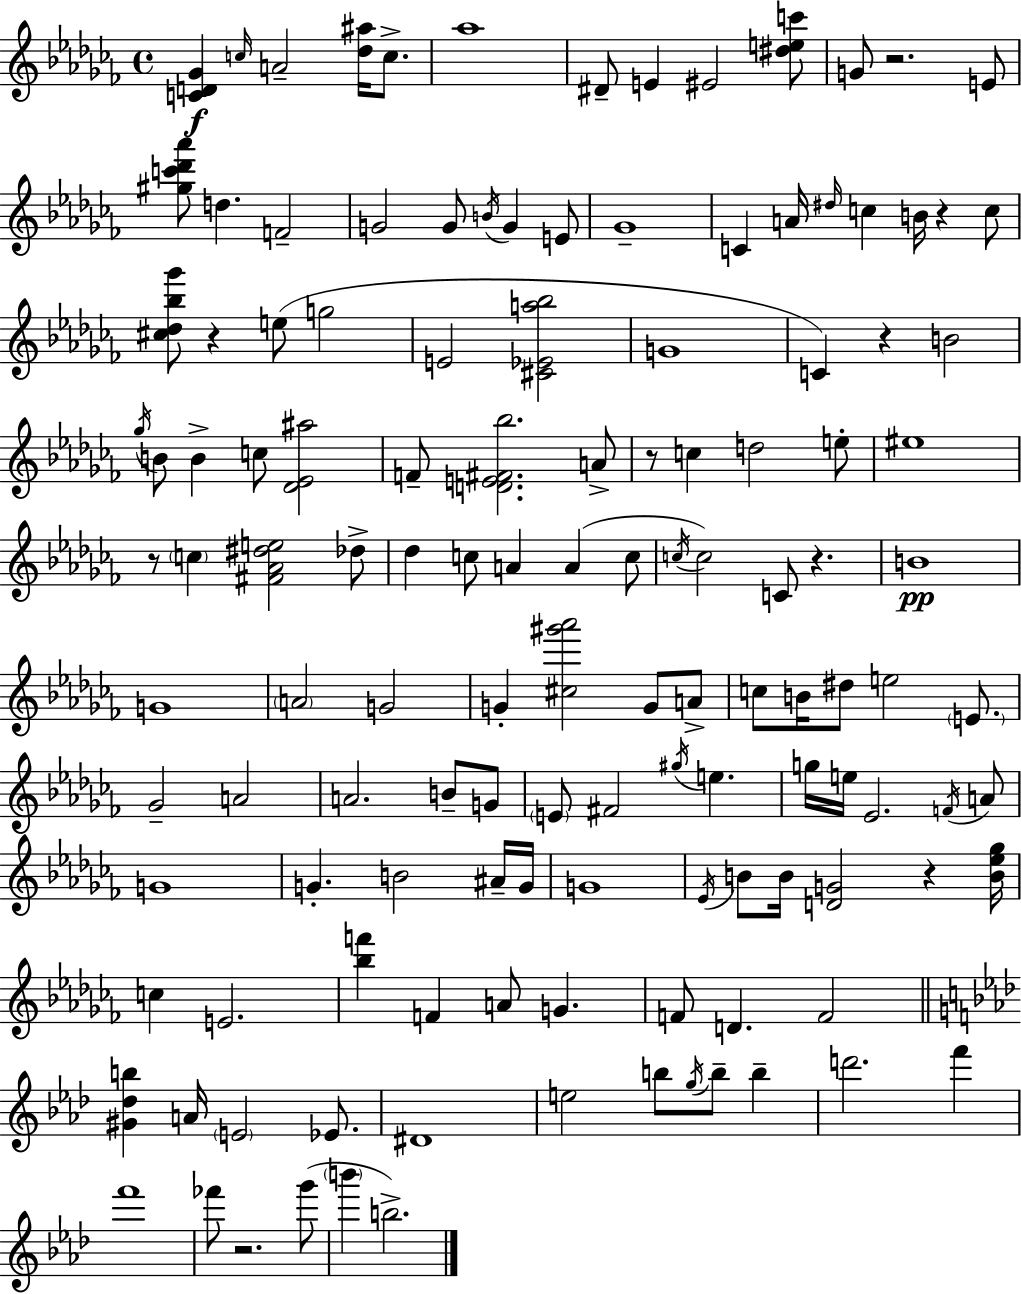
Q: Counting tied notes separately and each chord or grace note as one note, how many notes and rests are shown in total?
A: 131